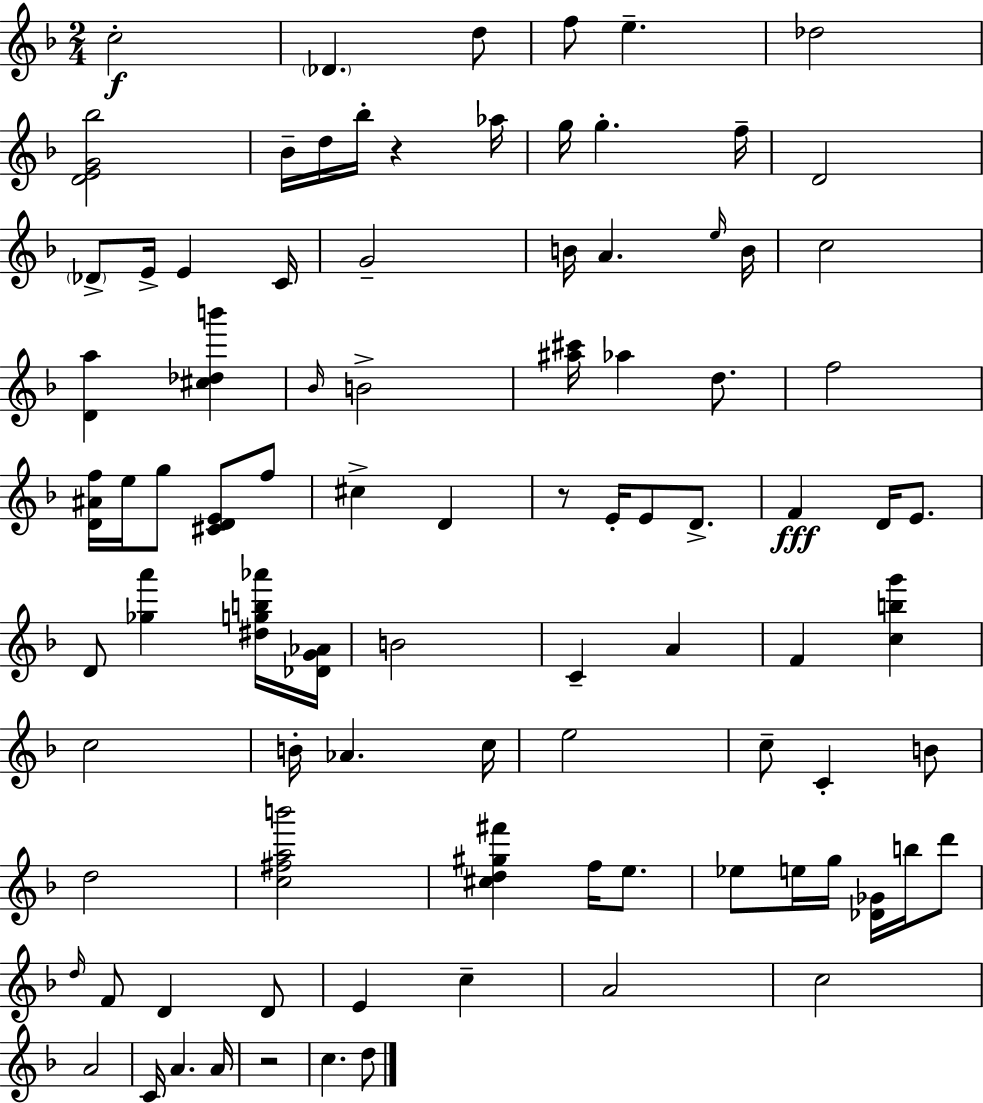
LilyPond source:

{
  \clef treble
  \numericTimeSignature
  \time 2/4
  \key d \minor
  c''2-.\f | \parenthesize des'4. d''8 | f''8 e''4.-- | des''2 | \break <d' e' g' bes''>2 | bes'16-- d''16 bes''16-. r4 aes''16 | g''16 g''4.-. f''16-- | d'2 | \break \parenthesize des'8-> e'16-> e'4 c'16 | g'2-- | b'16 a'4. \grace { e''16 } b'16 | c''2 | \break <d' a''>4 <cis'' des'' b'''>4 | \grace { bes'16 } b'2-> | <ais'' cis'''>16 aes''4 d''8. | f''2 | \break <d' ais' f''>16 e''16 g''8 <cis' d' e'>8 f''8 | cis''4-> d'4 | r8 e'16-. e'8 d'8.-> | f'4\fff d'16 e'8. | \break d'8 <ges'' a'''>4 <dis'' g'' b'' aes'''>16 <des' g' aes'>16 | b'2 | c'4-- a'4 | f'4 <c'' b'' g'''>4 | \break c''2 | b'16-. aes'4. c''16 | e''2 | c''8-- c'4-. b'8 | \break d''2 | <c'' fis'' a'' b'''>2 | <cis'' d'' gis'' fis'''>4 f''16 e''8. | ees''8 e''16 g''16 <des' ges'>16 b''16 d'''8 | \break \grace { d''16 } f'8 d'4 d'8 | e'4 c''4-- | a'2 | c''2 | \break a'2 | c'16 a'4. a'16 | r2 | c''4. d''8 | \break \bar "|."
}